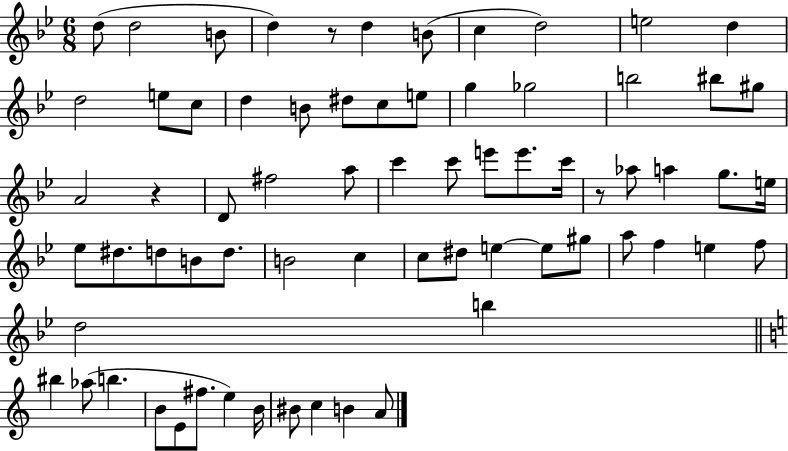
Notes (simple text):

D5/e D5/h B4/e D5/q R/e D5/q B4/e C5/q D5/h E5/h D5/q D5/h E5/e C5/e D5/q B4/e D#5/e C5/e E5/e G5/q Gb5/h B5/h B#5/e G#5/e A4/h R/q D4/e F#5/h A5/e C6/q C6/e E6/e E6/e. C6/s R/e Ab5/e A5/q G5/e. E5/s Eb5/e D#5/e. D5/e B4/e D5/e. B4/h C5/q C5/e D#5/e E5/q E5/e G#5/e A5/e F5/q E5/q F5/e D5/h B5/q B#5/q Ab5/e B5/q. B4/e E4/e F#5/e. E5/q B4/s B#4/e C5/q B4/q A4/e